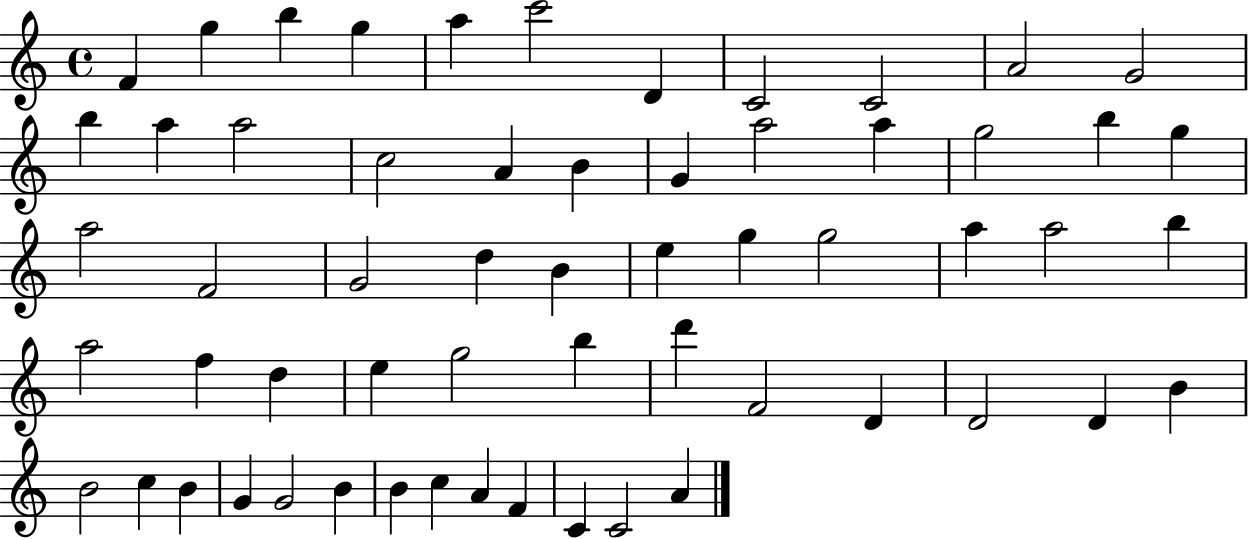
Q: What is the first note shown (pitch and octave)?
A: F4